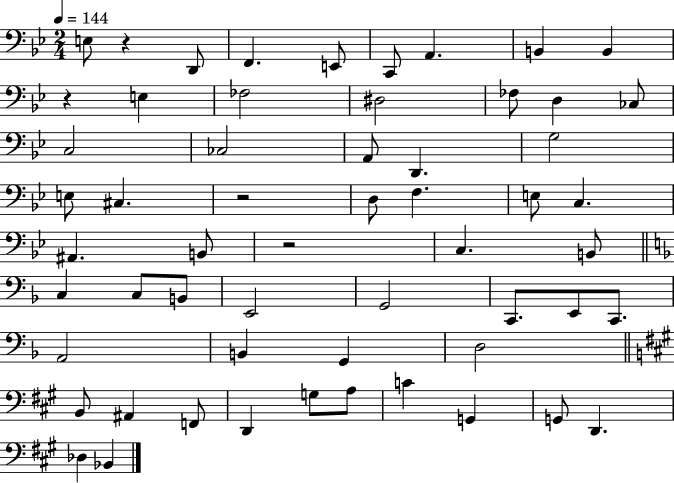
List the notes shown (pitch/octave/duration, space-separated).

E3/e R/q D2/e F2/q. E2/e C2/e A2/q. B2/q B2/q R/q E3/q Fb3/h D#3/h Fb3/e D3/q Cb3/e C3/h Cb3/h A2/e D2/q. G3/h E3/e C#3/q. R/h D3/e F3/q. E3/e C3/q. A#2/q. B2/e R/h C3/q. B2/e C3/q C3/e B2/e E2/h G2/h C2/e. E2/e C2/e. A2/h B2/q G2/q D3/h B2/e A#2/q F2/e D2/q G3/e A3/e C4/q G2/q G2/e D2/q. Db3/q Bb2/q